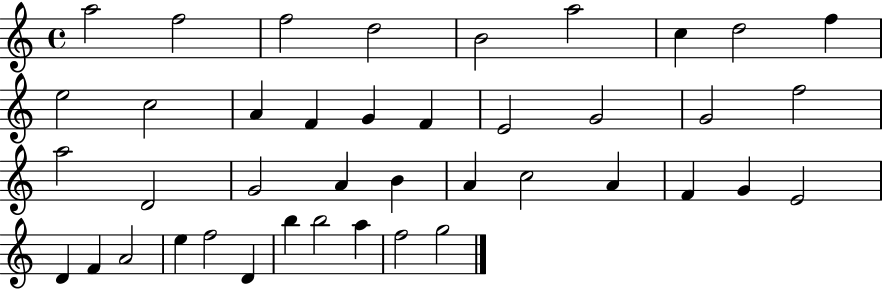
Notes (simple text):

A5/h F5/h F5/h D5/h B4/h A5/h C5/q D5/h F5/q E5/h C5/h A4/q F4/q G4/q F4/q E4/h G4/h G4/h F5/h A5/h D4/h G4/h A4/q B4/q A4/q C5/h A4/q F4/q G4/q E4/h D4/q F4/q A4/h E5/q F5/h D4/q B5/q B5/h A5/q F5/h G5/h